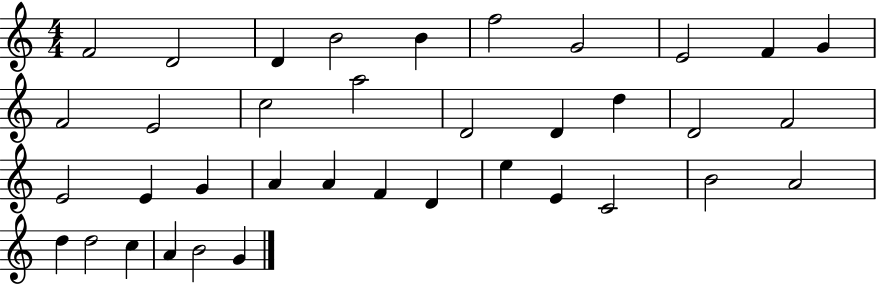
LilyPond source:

{
  \clef treble
  \numericTimeSignature
  \time 4/4
  \key c \major
  f'2 d'2 | d'4 b'2 b'4 | f''2 g'2 | e'2 f'4 g'4 | \break f'2 e'2 | c''2 a''2 | d'2 d'4 d''4 | d'2 f'2 | \break e'2 e'4 g'4 | a'4 a'4 f'4 d'4 | e''4 e'4 c'2 | b'2 a'2 | \break d''4 d''2 c''4 | a'4 b'2 g'4 | \bar "|."
}